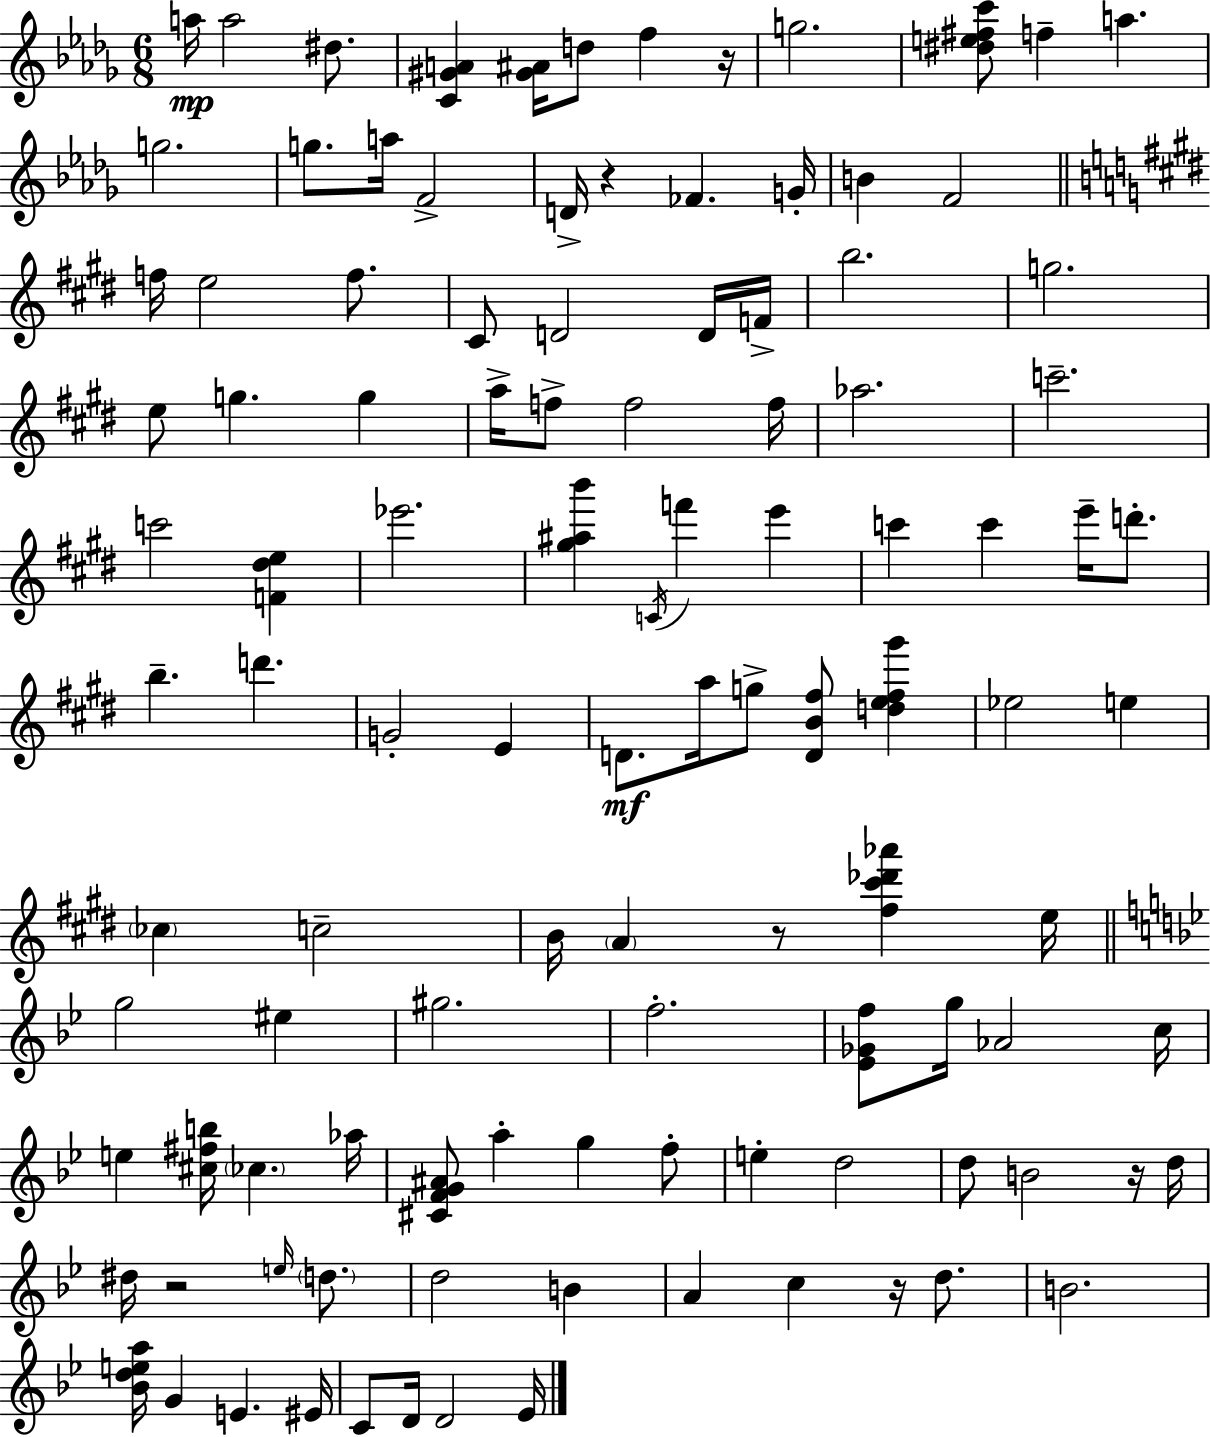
{
  \clef treble
  \numericTimeSignature
  \time 6/8
  \key bes \minor
  a''16\mp a''2 dis''8. | <c' gis' a'>4 <gis' ais'>16 d''8 f''4 r16 | g''2. | <dis'' e'' fis'' c'''>8 f''4-- a''4. | \break g''2. | g''8. a''16 f'2-> | d'16-> r4 fes'4. g'16-. | b'4 f'2 | \break \bar "||" \break \key e \major f''16 e''2 f''8. | cis'8 d'2 d'16 f'16-> | b''2. | g''2. | \break e''8 g''4. g''4 | a''16-> f''8-> f''2 f''16 | aes''2. | c'''2.-- | \break c'''2 <f' dis'' e''>4 | ees'''2. | <gis'' ais'' b'''>4 \acciaccatura { c'16 } f'''4 e'''4 | c'''4 c'''4 e'''16-- d'''8.-. | \break b''4.-- d'''4. | g'2-. e'4 | d'8.\mf a''16 g''8-> <d' b' fis''>8 <d'' e'' fis'' gis'''>4 | ees''2 e''4 | \break \parenthesize ces''4 c''2-- | b'16 \parenthesize a'4 r8 <fis'' cis''' des''' aes'''>4 e''16 | \bar "||" \break \key g \minor g''2 eis''4 | gis''2. | f''2.-. | <ees' ges' f''>8 g''16 aes'2 c''16 | \break e''4 <cis'' fis'' b''>16 \parenthesize ces''4. aes''16 | <cis' f' g' ais'>8 a''4-. g''4 f''8-. | e''4-. d''2 | d''8 b'2 r16 d''16 | \break dis''16 r2 \grace { e''16 } \parenthesize d''8. | d''2 b'4 | a'4 c''4 r16 d''8. | b'2. | \break <bes' d'' e'' a''>16 g'4 e'4. eis'16 | c'8 d'16 d'2 ees'16 | \bar "|."
}